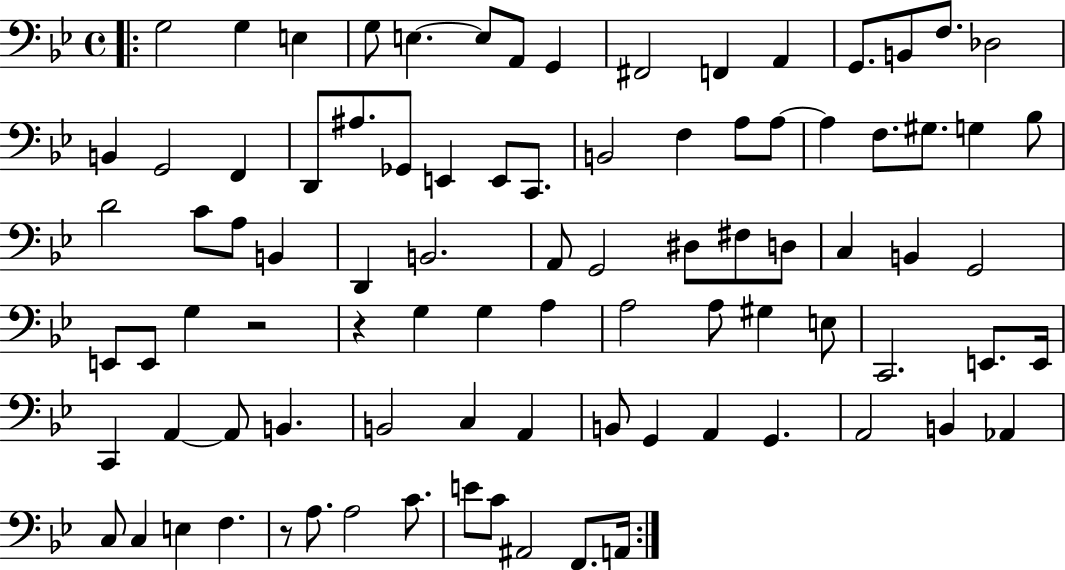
G3/h G3/q E3/q G3/e E3/q. E3/e A2/e G2/q F#2/h F2/q A2/q G2/e. B2/e F3/e. Db3/h B2/q G2/h F2/q D2/e A#3/e. Gb2/e E2/q E2/e C2/e. B2/h F3/q A3/e A3/e A3/q F3/e. G#3/e. G3/q Bb3/e D4/h C4/e A3/e B2/q D2/q B2/h. A2/e G2/h D#3/e F#3/e D3/e C3/q B2/q G2/h E2/e E2/e G3/q R/h R/q G3/q G3/q A3/q A3/h A3/e G#3/q E3/e C2/h. E2/e. E2/s C2/q A2/q A2/e B2/q. B2/h C3/q A2/q B2/e G2/q A2/q G2/q. A2/h B2/q Ab2/q C3/e C3/q E3/q F3/q. R/e A3/e. A3/h C4/e. E4/e C4/e A#2/h F2/e. A2/s